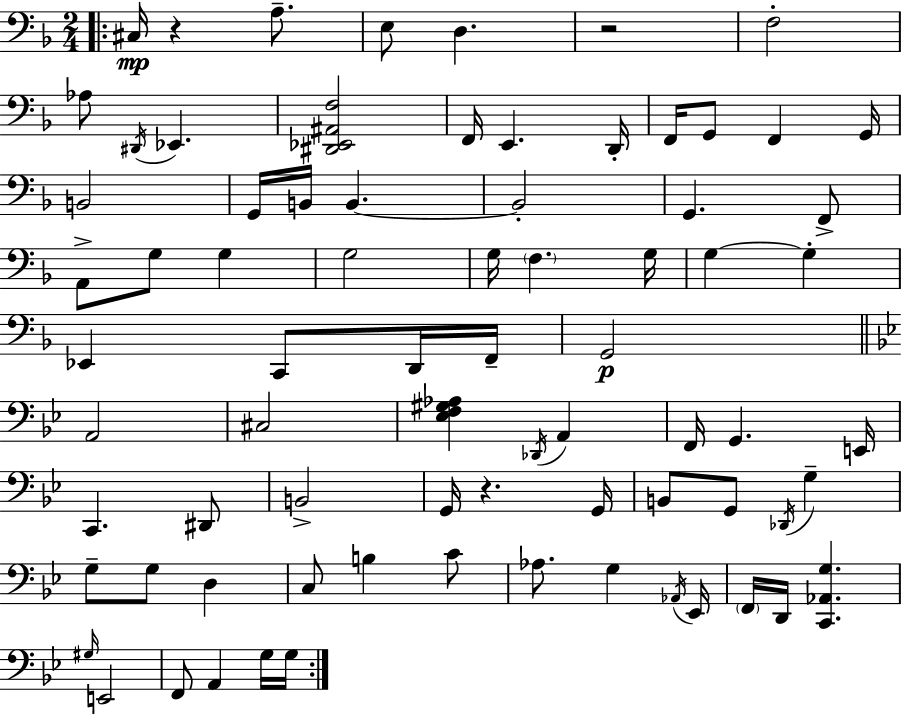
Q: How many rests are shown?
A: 3